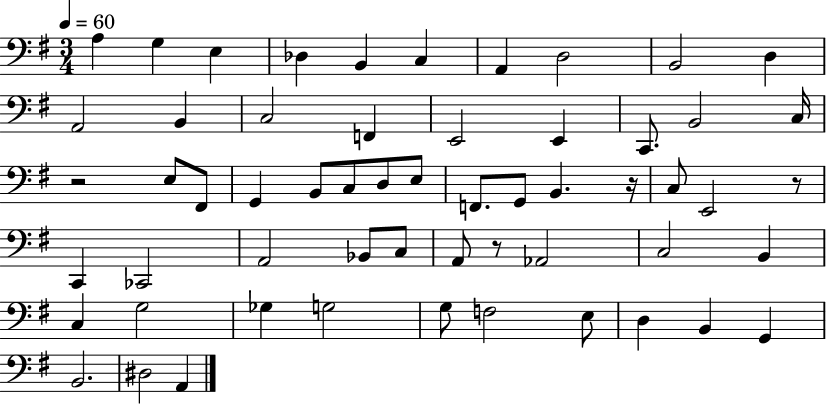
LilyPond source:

{
  \clef bass
  \numericTimeSignature
  \time 3/4
  \key g \major
  \tempo 4 = 60
  a4 g4 e4 | des4 b,4 c4 | a,4 d2 | b,2 d4 | \break a,2 b,4 | c2 f,4 | e,2 e,4 | c,8. b,2 c16 | \break r2 e8 fis,8 | g,4 b,8 c8 d8 e8 | f,8. g,8 b,4. r16 | c8 e,2 r8 | \break c,4 ces,2 | a,2 bes,8 c8 | a,8 r8 aes,2 | c2 b,4 | \break c4 g2 | ges4 g2 | g8 f2 e8 | d4 b,4 g,4 | \break b,2. | dis2 a,4 | \bar "|."
}